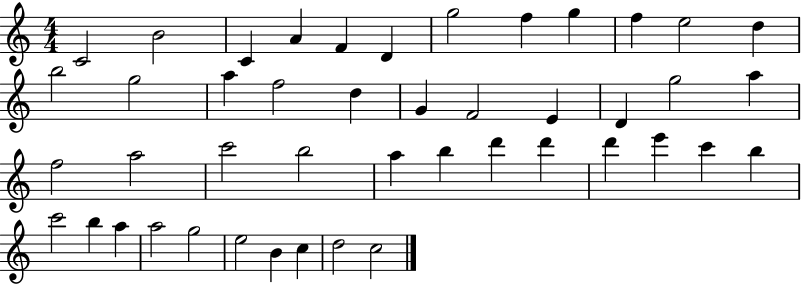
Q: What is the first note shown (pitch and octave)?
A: C4